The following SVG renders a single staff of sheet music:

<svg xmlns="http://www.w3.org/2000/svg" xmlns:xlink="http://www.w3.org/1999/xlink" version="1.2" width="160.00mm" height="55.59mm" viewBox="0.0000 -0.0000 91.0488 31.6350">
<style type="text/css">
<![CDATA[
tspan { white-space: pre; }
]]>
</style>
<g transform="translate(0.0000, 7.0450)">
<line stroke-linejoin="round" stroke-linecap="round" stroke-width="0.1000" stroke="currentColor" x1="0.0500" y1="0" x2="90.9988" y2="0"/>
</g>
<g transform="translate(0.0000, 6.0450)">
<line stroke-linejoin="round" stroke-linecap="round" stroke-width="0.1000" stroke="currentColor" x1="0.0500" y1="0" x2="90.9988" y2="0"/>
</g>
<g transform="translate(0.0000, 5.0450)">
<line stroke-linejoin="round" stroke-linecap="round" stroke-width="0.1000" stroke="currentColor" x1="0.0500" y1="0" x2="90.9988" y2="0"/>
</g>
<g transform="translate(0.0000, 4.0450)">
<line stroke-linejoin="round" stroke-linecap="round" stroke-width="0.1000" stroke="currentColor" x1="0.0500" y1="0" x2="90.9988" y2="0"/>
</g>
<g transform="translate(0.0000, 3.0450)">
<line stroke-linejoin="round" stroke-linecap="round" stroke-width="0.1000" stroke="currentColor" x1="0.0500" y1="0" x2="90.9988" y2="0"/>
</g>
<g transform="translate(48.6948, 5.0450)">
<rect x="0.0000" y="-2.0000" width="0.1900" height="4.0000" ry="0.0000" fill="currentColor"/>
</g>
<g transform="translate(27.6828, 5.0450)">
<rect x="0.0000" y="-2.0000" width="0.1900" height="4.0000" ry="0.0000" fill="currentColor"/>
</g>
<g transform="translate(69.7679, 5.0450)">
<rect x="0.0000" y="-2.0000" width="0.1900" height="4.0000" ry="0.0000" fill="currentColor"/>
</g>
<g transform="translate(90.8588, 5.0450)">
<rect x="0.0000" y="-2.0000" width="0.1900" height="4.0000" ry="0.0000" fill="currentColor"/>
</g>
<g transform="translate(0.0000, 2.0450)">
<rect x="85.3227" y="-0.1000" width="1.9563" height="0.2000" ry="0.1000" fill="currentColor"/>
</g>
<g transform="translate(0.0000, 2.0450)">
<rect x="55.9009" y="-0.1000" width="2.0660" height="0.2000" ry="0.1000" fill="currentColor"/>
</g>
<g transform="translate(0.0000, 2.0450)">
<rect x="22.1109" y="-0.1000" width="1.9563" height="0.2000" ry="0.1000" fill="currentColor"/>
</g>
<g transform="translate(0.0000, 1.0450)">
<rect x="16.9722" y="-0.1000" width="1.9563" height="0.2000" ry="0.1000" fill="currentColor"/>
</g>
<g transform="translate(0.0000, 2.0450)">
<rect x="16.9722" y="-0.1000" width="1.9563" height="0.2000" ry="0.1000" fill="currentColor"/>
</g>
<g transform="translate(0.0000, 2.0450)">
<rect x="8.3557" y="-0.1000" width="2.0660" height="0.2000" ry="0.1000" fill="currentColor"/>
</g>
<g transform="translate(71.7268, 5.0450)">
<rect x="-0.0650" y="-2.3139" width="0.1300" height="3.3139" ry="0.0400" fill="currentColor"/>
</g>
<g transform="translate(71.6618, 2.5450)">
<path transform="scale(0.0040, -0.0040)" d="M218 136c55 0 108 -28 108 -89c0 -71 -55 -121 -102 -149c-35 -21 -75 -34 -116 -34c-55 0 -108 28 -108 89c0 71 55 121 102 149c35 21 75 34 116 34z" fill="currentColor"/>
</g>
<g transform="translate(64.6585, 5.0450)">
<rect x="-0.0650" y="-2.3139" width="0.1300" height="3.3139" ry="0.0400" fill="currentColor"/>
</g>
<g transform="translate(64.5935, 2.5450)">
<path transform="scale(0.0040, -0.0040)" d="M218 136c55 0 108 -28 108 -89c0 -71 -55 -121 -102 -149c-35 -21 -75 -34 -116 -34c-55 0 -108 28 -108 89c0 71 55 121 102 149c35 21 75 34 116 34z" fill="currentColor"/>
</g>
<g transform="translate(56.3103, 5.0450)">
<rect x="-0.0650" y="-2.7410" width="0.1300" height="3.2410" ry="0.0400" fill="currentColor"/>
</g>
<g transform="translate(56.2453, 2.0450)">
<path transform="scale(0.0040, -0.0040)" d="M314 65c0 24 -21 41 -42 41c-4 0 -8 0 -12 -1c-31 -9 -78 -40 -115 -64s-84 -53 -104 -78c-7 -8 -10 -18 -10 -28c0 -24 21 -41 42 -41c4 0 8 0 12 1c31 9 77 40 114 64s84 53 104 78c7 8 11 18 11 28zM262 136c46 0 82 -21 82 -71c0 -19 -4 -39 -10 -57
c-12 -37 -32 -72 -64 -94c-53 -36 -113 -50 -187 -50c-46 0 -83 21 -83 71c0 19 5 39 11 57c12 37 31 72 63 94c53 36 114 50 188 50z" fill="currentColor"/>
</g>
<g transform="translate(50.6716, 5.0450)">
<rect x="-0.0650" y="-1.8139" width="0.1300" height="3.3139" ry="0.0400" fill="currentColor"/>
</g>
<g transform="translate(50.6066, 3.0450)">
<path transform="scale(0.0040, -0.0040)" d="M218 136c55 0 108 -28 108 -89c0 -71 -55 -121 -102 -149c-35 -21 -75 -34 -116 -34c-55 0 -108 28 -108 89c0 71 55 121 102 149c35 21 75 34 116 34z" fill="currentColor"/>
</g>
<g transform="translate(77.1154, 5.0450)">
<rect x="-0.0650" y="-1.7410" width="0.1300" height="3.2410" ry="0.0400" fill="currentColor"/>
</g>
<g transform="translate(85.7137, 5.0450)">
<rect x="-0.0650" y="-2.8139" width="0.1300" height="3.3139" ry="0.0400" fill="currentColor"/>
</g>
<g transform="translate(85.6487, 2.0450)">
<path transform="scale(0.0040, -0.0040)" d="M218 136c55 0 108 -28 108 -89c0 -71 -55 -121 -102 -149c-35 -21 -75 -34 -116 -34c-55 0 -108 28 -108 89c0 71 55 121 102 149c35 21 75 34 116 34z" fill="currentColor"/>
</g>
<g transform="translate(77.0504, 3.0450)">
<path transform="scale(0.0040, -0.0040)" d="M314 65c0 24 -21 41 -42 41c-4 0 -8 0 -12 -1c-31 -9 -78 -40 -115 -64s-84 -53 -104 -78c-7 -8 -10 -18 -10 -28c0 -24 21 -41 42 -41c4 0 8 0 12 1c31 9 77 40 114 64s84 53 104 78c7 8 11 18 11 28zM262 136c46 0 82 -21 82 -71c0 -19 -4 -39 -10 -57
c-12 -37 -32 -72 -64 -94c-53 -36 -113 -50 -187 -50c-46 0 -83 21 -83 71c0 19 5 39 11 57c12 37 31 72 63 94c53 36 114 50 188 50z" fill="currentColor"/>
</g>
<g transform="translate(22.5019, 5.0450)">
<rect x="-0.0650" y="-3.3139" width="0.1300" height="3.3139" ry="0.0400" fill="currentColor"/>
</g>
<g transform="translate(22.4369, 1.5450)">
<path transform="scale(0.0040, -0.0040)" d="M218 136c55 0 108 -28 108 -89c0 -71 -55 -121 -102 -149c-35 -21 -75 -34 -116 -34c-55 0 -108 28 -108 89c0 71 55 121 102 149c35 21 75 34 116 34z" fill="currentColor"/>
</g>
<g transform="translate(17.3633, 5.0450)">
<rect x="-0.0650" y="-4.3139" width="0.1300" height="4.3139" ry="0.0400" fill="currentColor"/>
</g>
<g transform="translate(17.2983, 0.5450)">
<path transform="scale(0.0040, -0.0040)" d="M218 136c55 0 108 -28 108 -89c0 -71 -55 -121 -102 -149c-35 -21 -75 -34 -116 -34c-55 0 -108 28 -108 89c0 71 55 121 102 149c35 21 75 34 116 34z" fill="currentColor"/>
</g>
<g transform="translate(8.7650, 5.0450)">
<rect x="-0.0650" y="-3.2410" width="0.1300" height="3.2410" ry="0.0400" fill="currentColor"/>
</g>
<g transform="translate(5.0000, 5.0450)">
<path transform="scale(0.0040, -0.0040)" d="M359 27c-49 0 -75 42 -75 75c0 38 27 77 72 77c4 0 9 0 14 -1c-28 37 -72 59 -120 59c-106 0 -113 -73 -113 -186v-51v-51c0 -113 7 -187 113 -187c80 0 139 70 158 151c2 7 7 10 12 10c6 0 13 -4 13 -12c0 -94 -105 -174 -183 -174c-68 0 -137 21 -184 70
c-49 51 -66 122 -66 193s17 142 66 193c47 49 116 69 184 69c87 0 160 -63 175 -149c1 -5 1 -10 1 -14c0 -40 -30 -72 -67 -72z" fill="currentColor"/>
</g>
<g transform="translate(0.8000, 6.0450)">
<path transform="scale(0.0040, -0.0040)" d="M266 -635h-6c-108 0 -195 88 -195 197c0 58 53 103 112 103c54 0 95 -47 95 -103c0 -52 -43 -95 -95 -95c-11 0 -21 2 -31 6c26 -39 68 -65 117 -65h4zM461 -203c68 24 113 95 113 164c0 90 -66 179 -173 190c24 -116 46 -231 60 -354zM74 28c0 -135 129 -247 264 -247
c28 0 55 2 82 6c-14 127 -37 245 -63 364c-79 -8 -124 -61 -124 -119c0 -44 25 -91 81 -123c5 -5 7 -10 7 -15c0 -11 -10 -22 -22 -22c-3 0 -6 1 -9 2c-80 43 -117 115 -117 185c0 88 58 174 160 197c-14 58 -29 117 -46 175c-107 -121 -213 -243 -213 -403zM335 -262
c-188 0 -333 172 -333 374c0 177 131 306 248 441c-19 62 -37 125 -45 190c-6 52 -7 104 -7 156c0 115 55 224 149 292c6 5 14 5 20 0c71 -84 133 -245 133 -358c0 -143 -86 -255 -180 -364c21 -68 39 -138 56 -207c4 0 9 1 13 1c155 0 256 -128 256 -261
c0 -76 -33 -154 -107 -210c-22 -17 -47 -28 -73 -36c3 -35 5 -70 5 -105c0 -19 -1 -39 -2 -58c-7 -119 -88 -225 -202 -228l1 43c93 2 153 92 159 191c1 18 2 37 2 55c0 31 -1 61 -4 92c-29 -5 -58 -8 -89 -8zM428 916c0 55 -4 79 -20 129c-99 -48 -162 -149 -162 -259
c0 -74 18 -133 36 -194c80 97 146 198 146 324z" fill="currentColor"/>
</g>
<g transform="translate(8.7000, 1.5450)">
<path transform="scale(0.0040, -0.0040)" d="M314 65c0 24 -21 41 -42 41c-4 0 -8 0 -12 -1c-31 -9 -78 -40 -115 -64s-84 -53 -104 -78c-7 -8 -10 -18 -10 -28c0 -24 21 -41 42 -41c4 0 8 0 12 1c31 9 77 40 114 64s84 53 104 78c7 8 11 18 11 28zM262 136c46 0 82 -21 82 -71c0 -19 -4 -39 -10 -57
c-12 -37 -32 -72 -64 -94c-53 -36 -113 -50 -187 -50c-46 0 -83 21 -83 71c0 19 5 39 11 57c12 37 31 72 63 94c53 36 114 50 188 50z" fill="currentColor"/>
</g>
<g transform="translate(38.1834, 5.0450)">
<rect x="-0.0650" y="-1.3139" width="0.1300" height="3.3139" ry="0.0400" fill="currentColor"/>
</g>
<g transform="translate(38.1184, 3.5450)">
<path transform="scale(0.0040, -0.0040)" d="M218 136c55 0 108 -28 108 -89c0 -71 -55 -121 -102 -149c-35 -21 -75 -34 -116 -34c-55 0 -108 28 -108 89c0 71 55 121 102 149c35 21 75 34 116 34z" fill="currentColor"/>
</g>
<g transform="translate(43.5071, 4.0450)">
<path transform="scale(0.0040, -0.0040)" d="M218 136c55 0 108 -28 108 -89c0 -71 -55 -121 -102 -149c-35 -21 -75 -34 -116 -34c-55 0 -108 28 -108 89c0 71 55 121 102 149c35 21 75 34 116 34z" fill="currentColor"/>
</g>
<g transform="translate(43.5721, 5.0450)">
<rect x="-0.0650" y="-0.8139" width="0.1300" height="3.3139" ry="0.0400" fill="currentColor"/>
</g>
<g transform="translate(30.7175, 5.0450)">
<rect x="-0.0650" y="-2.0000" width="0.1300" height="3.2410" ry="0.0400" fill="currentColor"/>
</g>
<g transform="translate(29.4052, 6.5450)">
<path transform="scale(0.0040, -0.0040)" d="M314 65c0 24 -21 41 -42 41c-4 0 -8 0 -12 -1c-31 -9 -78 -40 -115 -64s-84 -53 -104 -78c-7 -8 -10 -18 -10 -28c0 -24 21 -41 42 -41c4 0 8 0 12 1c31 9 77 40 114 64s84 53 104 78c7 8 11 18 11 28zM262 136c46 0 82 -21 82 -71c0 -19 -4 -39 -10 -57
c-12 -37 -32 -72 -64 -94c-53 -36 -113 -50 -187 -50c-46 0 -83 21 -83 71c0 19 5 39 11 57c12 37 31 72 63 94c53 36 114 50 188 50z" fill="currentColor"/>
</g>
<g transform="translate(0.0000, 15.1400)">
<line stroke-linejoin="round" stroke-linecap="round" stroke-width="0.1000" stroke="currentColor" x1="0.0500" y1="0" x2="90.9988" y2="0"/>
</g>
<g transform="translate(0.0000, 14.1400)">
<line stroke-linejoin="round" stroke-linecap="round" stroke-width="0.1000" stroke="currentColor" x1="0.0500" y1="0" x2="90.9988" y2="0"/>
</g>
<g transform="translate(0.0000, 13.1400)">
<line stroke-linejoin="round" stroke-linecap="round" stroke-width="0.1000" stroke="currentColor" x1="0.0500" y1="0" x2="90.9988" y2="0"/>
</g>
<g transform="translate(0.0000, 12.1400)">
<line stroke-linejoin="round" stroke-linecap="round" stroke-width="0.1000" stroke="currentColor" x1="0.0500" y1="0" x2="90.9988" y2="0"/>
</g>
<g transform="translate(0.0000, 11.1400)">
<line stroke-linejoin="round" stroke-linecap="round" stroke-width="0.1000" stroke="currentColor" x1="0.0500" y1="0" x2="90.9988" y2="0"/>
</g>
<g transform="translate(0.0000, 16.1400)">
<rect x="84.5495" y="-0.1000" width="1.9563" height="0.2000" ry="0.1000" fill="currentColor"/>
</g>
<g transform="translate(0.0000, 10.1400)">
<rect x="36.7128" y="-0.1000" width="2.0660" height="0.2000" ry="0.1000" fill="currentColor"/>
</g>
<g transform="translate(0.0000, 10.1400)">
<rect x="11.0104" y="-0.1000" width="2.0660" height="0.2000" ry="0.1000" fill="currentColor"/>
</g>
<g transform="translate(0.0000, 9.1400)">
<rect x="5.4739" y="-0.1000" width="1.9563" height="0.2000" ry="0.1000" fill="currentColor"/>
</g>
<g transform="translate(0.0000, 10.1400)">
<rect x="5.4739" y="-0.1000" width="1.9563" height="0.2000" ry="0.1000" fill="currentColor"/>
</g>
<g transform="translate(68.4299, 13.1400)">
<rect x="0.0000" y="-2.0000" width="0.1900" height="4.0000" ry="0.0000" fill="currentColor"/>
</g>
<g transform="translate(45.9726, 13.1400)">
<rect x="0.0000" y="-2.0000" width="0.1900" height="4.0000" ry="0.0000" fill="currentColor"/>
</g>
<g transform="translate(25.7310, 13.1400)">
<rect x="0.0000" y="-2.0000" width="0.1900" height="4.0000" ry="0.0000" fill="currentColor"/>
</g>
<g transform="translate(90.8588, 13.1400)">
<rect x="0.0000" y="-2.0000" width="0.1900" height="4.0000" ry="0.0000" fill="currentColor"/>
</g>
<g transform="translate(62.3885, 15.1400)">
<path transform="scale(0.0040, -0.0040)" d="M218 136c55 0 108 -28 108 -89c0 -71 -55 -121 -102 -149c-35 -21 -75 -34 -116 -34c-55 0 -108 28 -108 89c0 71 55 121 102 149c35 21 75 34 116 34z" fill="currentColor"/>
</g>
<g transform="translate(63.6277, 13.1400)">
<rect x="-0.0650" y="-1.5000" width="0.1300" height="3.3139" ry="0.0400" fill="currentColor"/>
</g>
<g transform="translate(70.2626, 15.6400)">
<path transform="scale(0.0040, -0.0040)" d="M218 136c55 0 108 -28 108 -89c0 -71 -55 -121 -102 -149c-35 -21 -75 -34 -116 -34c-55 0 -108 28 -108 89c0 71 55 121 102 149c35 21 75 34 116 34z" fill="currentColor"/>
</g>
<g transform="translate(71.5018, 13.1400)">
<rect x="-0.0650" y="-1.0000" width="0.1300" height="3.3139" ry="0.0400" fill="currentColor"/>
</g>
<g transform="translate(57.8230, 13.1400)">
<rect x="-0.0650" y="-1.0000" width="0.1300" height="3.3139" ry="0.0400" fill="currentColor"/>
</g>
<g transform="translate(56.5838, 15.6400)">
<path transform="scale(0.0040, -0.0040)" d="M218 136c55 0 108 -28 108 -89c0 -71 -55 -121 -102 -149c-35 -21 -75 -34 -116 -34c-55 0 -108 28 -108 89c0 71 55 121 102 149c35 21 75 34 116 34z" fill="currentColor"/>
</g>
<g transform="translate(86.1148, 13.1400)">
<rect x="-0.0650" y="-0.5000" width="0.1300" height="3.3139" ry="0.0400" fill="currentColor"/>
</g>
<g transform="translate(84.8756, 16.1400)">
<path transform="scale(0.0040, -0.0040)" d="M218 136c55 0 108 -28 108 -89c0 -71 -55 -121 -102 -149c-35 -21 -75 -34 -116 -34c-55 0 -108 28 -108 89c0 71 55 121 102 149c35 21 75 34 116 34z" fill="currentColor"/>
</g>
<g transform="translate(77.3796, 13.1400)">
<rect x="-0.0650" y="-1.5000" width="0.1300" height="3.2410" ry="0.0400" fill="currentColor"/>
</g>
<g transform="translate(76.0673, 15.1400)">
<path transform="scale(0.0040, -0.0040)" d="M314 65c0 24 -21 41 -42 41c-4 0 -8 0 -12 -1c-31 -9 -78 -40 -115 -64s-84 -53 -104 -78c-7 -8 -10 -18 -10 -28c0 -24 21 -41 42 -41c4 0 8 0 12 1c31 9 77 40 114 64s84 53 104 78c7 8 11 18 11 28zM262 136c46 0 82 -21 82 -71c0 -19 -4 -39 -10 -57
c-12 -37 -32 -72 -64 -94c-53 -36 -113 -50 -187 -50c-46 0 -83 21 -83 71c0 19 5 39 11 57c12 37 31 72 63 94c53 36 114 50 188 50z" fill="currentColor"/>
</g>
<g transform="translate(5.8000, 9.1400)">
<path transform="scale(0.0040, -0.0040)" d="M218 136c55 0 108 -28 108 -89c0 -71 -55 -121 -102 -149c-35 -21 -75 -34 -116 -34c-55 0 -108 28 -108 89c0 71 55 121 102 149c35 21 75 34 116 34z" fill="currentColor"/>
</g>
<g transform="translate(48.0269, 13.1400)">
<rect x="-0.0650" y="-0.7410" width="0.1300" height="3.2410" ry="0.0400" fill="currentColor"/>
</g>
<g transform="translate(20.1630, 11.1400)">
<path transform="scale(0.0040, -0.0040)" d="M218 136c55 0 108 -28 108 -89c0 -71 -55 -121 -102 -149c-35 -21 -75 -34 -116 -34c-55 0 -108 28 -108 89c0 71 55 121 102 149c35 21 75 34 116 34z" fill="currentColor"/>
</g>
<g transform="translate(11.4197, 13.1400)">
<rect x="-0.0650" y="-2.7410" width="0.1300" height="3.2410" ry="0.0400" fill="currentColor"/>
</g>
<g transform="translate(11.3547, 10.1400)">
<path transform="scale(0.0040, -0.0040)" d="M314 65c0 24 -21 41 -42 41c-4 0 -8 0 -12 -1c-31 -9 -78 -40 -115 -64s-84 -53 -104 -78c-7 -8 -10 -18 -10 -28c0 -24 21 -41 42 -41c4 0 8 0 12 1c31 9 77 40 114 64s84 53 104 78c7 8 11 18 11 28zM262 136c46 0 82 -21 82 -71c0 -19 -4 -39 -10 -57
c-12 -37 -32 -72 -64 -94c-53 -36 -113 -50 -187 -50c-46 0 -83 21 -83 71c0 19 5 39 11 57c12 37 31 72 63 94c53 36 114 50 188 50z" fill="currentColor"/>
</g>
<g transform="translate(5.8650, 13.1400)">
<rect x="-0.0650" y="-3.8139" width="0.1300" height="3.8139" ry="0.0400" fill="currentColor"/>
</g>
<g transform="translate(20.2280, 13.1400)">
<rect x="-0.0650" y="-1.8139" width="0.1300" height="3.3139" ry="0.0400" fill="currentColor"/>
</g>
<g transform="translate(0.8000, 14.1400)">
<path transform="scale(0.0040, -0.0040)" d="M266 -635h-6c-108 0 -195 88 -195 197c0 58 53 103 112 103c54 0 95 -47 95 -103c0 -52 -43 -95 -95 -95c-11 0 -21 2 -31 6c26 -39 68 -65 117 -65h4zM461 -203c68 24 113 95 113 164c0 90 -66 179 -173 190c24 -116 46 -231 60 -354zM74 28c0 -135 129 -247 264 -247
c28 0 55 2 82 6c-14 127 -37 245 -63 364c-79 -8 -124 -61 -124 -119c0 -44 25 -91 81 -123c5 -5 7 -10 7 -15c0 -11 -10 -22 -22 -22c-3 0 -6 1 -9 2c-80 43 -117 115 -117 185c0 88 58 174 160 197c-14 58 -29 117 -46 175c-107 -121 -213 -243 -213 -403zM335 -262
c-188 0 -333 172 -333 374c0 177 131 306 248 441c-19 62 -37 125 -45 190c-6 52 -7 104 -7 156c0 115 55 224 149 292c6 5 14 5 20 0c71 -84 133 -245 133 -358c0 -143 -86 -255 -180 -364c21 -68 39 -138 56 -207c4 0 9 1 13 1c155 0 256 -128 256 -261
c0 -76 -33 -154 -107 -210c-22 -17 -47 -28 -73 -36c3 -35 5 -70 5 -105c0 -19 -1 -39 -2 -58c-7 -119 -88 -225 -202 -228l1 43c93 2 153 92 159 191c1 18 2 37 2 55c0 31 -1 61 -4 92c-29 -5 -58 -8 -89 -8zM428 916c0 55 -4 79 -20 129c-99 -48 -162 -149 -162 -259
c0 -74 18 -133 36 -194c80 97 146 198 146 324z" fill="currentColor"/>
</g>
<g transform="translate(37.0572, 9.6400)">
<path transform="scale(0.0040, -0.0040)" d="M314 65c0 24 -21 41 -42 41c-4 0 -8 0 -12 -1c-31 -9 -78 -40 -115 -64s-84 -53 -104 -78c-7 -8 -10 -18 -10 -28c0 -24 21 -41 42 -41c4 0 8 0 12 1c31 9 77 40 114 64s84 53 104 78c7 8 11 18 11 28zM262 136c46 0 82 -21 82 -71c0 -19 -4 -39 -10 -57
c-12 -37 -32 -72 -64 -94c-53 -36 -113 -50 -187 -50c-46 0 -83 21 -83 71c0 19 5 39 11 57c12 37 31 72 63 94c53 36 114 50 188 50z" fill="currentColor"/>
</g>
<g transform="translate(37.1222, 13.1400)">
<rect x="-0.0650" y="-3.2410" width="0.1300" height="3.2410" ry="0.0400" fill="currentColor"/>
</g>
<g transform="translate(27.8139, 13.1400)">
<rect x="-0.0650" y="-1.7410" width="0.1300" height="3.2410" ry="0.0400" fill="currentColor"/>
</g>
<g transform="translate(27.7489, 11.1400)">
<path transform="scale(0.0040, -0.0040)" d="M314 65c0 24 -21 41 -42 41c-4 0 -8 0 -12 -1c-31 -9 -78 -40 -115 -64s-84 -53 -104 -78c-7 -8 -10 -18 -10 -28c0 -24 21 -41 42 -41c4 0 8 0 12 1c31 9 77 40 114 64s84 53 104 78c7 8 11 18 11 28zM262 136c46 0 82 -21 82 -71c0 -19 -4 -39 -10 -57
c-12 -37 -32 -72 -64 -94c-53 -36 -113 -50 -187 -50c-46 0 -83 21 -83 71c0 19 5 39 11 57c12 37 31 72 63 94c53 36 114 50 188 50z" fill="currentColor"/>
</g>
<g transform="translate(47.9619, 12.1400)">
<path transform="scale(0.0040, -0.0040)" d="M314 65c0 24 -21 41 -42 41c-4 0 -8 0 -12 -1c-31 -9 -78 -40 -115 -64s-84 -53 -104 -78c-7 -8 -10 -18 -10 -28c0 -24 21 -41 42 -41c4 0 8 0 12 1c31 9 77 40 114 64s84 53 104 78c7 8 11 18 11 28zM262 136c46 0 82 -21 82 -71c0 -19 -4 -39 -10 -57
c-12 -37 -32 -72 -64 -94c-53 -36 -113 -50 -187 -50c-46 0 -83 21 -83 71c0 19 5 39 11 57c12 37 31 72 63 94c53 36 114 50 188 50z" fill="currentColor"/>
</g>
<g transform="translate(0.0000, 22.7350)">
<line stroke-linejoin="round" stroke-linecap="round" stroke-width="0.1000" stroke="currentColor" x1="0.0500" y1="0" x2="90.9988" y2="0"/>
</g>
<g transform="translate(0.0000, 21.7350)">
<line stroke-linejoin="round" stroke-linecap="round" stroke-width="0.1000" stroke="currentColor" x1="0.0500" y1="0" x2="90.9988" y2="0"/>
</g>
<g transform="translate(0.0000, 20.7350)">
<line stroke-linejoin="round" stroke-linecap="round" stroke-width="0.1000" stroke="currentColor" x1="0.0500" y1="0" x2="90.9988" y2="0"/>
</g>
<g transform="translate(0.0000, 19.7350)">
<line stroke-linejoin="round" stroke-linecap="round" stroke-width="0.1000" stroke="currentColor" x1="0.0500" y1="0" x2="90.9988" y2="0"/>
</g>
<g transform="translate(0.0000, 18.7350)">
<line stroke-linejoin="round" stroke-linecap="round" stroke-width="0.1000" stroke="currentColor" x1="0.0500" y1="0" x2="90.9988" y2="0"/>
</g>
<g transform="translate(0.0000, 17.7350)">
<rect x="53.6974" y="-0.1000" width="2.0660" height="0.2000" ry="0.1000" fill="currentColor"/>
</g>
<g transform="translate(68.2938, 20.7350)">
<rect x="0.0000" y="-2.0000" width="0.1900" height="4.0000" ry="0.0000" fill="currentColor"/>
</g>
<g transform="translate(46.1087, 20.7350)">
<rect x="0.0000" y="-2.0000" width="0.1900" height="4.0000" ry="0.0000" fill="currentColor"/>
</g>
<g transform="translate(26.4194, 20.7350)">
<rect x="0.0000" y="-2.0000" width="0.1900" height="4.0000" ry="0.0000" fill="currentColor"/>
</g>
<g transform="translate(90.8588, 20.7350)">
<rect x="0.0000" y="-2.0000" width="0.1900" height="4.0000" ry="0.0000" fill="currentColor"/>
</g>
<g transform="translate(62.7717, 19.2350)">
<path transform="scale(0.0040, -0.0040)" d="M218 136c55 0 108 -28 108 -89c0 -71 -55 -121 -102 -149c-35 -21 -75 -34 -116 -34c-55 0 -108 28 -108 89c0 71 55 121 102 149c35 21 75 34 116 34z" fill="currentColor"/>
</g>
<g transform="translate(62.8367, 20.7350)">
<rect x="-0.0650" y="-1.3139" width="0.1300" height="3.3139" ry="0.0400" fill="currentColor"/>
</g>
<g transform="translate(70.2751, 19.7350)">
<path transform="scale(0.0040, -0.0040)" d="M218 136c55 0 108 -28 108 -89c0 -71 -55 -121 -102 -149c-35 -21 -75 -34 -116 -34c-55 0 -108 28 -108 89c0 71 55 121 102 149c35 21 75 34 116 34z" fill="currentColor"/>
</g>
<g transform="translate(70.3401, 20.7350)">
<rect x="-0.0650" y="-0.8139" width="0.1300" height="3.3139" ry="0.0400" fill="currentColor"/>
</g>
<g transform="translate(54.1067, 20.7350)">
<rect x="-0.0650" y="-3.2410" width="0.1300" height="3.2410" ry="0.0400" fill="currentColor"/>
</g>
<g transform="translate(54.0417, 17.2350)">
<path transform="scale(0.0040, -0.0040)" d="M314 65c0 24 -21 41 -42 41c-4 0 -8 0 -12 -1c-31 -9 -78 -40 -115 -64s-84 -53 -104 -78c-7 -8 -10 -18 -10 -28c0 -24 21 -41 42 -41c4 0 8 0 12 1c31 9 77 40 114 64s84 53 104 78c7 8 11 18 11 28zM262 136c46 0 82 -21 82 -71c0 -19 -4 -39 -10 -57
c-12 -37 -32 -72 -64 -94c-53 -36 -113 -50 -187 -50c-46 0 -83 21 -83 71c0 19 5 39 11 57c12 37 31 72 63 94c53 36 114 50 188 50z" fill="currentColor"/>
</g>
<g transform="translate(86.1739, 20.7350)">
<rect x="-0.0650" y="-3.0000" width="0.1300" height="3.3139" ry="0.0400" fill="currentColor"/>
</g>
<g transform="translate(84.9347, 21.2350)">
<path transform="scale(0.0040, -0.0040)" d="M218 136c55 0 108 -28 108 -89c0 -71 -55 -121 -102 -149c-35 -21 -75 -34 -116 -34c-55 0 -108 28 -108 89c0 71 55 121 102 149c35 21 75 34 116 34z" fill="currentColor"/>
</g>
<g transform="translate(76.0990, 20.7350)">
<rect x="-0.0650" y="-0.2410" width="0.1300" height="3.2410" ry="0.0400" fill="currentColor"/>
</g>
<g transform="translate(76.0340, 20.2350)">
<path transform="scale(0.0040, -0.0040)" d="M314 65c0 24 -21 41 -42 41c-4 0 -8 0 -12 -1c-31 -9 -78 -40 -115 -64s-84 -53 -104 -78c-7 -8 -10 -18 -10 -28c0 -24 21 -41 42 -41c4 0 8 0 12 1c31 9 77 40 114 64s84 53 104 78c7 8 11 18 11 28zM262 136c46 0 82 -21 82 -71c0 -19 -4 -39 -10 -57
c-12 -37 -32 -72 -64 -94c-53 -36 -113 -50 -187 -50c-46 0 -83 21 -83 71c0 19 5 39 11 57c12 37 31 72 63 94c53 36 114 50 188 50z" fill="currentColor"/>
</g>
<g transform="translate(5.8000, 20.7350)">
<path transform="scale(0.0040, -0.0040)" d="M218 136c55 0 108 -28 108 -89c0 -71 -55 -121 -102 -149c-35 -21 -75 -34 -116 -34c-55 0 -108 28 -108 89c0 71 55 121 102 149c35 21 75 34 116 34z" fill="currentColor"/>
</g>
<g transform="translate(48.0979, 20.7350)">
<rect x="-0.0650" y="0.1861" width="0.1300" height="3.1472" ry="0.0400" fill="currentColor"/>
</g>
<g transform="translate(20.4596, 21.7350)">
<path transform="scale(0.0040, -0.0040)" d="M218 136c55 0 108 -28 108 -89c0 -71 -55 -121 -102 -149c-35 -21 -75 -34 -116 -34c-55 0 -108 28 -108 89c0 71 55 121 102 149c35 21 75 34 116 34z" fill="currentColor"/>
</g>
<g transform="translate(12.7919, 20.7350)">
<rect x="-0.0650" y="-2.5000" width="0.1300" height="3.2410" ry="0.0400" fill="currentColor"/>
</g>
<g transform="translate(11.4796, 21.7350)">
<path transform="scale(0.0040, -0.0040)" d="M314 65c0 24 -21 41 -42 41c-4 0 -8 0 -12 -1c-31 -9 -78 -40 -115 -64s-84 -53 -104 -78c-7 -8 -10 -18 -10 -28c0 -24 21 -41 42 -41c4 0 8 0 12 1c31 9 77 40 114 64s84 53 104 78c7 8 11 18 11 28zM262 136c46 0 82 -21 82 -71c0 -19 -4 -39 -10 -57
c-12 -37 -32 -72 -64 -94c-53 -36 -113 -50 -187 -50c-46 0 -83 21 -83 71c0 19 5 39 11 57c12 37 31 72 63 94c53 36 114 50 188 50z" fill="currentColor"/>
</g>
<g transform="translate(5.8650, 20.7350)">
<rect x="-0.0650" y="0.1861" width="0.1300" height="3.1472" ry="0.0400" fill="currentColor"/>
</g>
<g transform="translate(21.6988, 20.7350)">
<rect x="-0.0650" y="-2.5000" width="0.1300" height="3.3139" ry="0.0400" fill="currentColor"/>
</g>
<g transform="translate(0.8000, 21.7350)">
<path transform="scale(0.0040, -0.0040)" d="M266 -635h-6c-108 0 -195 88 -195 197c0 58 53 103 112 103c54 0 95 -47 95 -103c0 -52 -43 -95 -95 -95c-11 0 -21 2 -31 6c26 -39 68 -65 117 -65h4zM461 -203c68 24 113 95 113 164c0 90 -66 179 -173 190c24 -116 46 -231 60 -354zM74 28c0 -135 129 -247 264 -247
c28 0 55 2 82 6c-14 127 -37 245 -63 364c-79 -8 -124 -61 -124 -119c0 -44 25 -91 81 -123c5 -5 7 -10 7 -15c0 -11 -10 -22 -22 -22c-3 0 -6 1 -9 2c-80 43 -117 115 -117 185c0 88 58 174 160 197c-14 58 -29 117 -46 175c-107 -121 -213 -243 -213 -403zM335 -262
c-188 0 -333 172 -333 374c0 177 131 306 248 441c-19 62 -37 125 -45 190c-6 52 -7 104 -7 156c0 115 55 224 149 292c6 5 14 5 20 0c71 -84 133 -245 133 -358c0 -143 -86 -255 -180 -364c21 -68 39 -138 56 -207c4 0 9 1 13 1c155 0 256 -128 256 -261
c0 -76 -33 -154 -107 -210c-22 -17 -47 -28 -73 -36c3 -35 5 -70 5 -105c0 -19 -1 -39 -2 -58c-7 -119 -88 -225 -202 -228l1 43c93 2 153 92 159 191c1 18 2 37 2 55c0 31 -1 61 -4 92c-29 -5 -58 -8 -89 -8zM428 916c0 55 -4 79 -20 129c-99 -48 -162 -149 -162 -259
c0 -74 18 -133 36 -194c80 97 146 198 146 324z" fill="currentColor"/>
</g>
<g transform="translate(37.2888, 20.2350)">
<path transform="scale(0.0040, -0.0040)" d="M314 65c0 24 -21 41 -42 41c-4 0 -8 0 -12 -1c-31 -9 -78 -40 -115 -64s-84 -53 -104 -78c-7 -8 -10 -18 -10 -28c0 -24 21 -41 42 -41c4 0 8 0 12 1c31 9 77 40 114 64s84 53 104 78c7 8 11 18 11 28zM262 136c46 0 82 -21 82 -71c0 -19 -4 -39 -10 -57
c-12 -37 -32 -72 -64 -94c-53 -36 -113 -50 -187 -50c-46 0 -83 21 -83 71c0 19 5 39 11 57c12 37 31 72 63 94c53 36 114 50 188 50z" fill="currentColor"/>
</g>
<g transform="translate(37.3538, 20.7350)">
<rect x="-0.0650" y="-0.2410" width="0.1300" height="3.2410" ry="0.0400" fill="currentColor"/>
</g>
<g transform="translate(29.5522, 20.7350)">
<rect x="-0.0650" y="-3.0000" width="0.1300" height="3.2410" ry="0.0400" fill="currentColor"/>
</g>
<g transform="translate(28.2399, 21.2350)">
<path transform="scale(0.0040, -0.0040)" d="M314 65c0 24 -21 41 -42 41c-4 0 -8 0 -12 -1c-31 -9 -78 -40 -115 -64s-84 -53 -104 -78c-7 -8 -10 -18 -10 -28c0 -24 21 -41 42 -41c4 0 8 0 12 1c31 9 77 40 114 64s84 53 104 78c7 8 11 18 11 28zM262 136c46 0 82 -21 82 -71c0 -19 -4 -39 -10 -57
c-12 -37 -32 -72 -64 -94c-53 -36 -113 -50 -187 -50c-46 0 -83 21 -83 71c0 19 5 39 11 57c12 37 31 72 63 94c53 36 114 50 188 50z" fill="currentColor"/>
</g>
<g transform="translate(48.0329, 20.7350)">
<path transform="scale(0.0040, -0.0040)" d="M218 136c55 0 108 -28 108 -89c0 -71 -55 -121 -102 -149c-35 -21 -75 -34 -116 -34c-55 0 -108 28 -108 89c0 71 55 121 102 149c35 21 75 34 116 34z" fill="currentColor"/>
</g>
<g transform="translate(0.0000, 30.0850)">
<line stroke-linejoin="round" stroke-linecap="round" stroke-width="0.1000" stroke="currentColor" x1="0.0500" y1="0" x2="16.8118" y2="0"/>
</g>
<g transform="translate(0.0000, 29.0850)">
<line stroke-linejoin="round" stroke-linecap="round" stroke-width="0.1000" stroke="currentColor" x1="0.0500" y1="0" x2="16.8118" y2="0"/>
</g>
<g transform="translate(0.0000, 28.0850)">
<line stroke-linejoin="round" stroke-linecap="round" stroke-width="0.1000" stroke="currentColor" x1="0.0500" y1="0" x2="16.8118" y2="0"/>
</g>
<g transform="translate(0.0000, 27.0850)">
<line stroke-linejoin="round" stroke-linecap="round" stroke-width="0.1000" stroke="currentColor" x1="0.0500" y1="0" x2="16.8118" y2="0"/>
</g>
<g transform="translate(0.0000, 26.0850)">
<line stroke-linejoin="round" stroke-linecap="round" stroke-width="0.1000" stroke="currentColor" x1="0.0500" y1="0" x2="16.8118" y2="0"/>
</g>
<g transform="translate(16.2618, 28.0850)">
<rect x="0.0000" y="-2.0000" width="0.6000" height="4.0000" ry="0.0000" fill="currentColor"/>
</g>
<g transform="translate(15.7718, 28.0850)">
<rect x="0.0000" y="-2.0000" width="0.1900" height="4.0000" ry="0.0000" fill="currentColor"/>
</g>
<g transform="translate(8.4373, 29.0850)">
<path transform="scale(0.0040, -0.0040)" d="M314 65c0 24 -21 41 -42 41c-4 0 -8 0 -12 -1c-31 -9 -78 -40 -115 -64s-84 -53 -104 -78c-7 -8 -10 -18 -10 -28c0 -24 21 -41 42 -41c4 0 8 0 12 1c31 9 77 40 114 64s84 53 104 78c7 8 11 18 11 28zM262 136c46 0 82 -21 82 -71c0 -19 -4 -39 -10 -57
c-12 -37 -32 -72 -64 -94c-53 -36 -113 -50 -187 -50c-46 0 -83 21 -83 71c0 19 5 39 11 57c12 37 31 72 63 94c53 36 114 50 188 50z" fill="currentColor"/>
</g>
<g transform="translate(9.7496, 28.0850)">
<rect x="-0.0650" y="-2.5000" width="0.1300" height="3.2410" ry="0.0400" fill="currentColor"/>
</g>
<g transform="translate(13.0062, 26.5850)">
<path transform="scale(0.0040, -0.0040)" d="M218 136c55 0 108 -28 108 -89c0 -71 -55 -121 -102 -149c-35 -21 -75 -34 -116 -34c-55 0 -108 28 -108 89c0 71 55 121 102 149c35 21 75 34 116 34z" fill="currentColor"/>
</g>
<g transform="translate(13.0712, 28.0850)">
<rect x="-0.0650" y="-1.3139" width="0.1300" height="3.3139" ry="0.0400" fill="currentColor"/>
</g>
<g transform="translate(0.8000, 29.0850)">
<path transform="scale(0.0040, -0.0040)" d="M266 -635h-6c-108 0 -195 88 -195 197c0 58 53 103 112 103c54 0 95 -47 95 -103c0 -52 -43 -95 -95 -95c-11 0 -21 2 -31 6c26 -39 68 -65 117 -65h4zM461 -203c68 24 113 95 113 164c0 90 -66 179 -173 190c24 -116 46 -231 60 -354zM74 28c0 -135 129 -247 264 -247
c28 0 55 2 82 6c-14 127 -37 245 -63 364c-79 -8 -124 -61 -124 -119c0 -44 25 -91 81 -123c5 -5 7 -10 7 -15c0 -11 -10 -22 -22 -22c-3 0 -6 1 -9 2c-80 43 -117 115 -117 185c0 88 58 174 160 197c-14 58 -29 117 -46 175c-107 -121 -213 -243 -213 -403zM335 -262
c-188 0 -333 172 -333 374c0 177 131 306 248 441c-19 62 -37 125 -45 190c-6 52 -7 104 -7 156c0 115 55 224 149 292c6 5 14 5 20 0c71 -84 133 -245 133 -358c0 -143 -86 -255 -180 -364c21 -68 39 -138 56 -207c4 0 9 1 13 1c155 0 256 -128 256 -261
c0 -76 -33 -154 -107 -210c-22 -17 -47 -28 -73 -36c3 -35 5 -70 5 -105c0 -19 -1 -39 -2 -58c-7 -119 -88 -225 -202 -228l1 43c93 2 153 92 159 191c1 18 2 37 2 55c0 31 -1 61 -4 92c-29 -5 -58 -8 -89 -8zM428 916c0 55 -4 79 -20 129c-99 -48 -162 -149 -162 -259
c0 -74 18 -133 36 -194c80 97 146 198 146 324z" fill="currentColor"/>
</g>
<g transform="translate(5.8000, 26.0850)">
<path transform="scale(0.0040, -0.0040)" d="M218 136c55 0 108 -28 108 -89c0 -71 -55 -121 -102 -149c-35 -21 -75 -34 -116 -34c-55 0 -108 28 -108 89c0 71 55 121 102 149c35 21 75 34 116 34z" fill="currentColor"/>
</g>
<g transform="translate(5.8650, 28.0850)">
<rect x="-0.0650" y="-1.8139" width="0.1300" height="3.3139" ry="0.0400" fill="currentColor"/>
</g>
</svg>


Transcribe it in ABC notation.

X:1
T:
M:C
L:1/8
K:C
b4 d'2 b2 | F4 e2 d2 | f2 a4 g2 | g2 f4 a2 |
c'2 a4 f2 | f4 b4 | d4 D2 E2 | D2 E4 C2 |
B2 G4 G2 | A4 c4 | B2 b4 e2 | d2 c4 A2 |
f2 G4 e2 |]